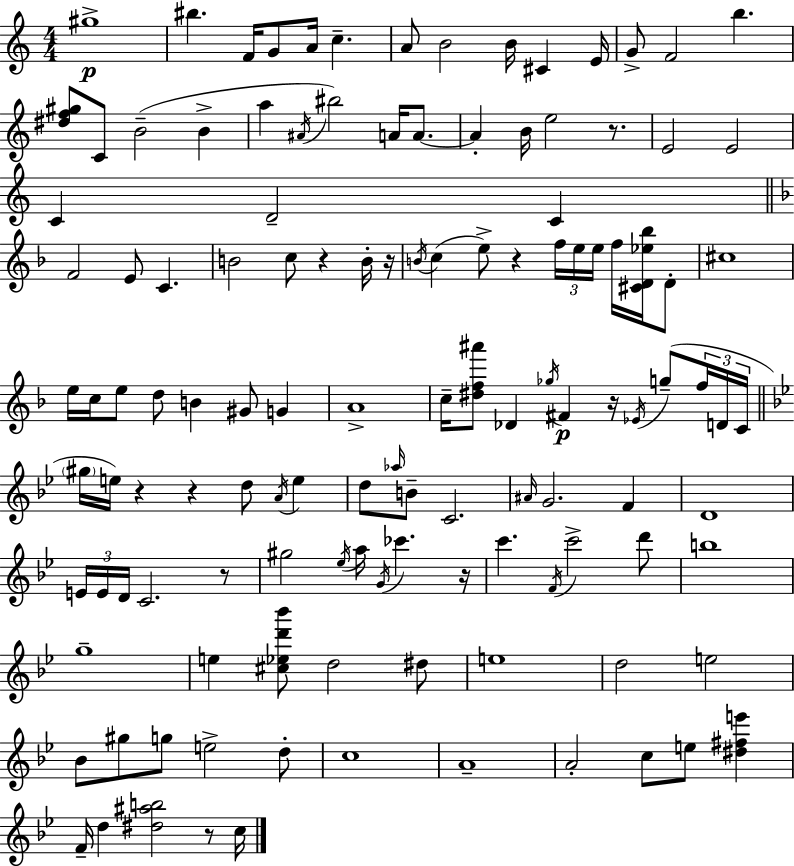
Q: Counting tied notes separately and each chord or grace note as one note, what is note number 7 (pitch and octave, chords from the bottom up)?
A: A4